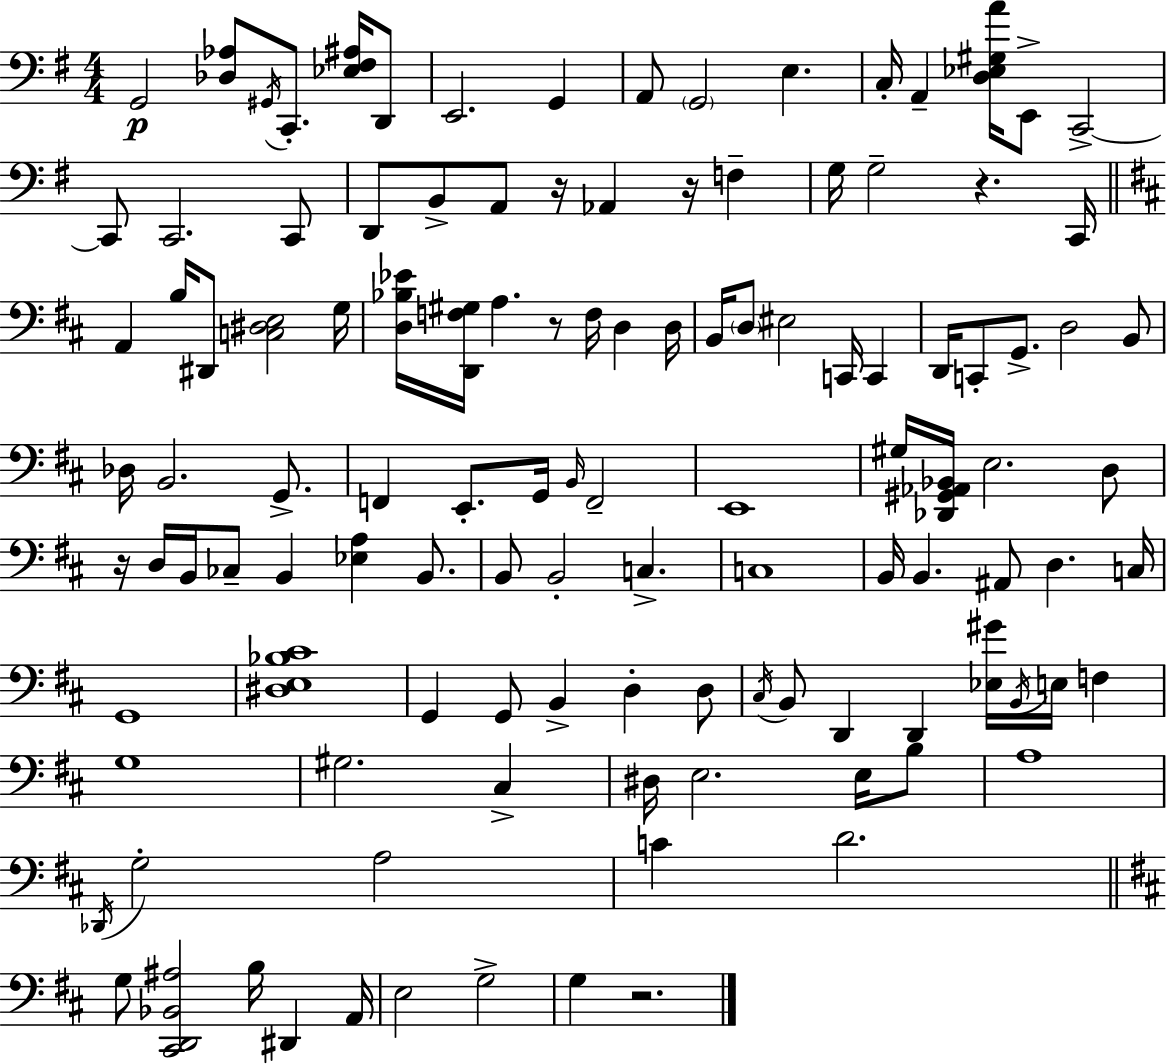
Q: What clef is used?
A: bass